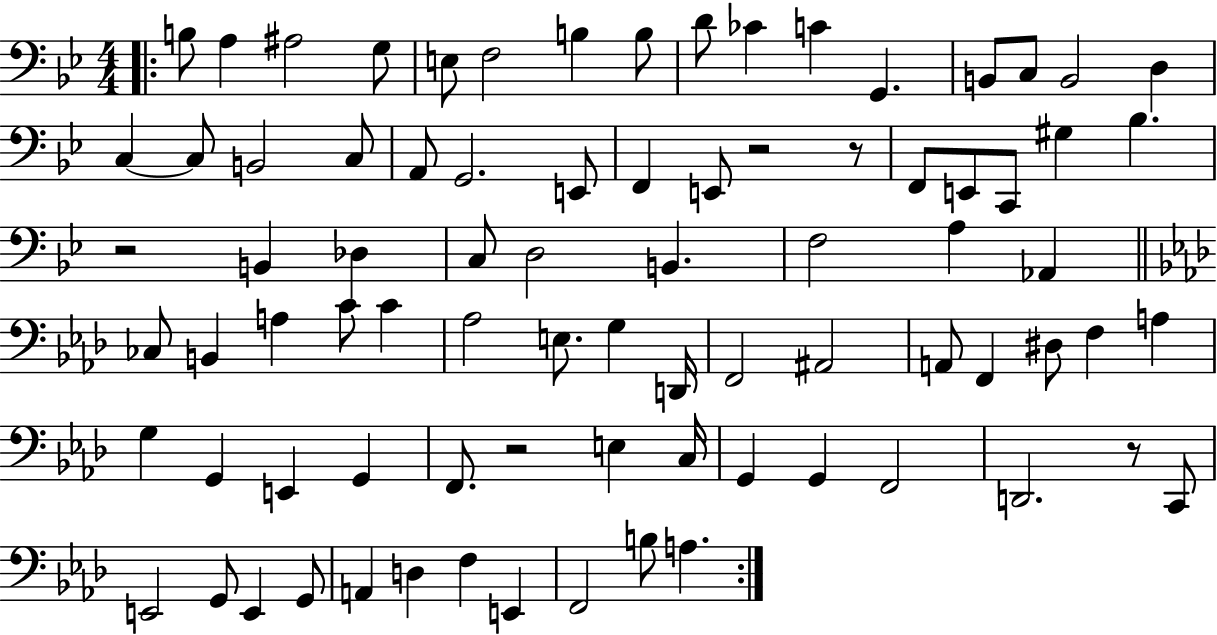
B3/e A3/q A#3/h G3/e E3/e F3/h B3/q B3/e D4/e Cb4/q C4/q G2/q. B2/e C3/e B2/h D3/q C3/q C3/e B2/h C3/e A2/e G2/h. E2/e F2/q E2/e R/h R/e F2/e E2/e C2/e G#3/q Bb3/q. R/h B2/q Db3/q C3/e D3/h B2/q. F3/h A3/q Ab2/q Cb3/e B2/q A3/q C4/e C4/q Ab3/h E3/e. G3/q D2/s F2/h A#2/h A2/e F2/q D#3/e F3/q A3/q G3/q G2/q E2/q G2/q F2/e. R/h E3/q C3/s G2/q G2/q F2/h D2/h. R/e C2/e E2/h G2/e E2/q G2/e A2/q D3/q F3/q E2/q F2/h B3/e A3/q.